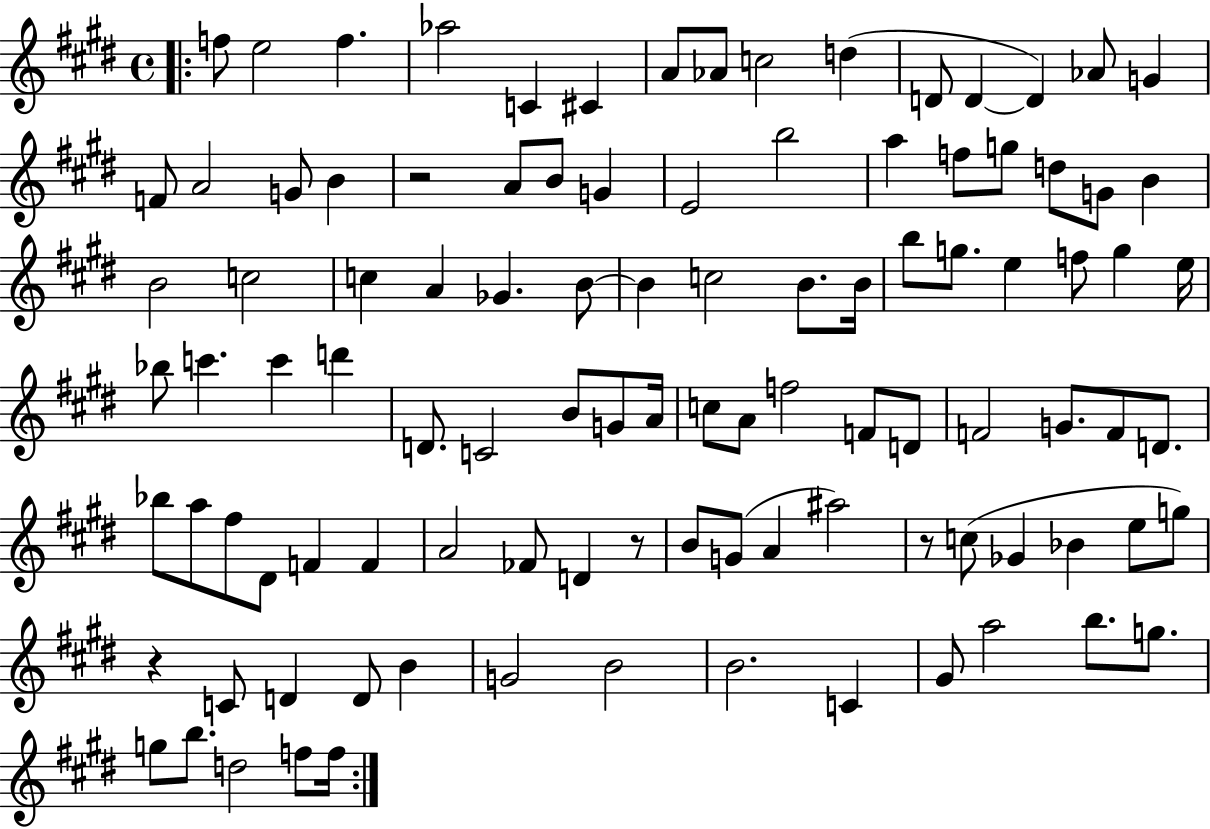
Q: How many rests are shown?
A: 4